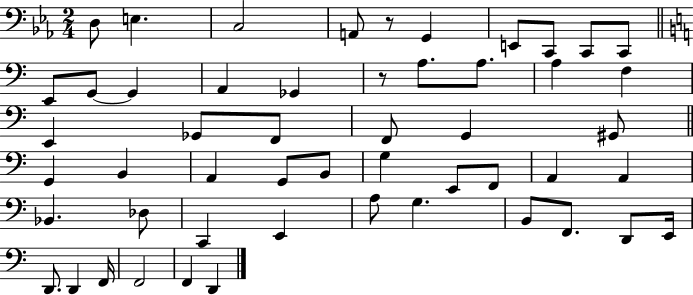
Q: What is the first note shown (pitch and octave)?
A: D3